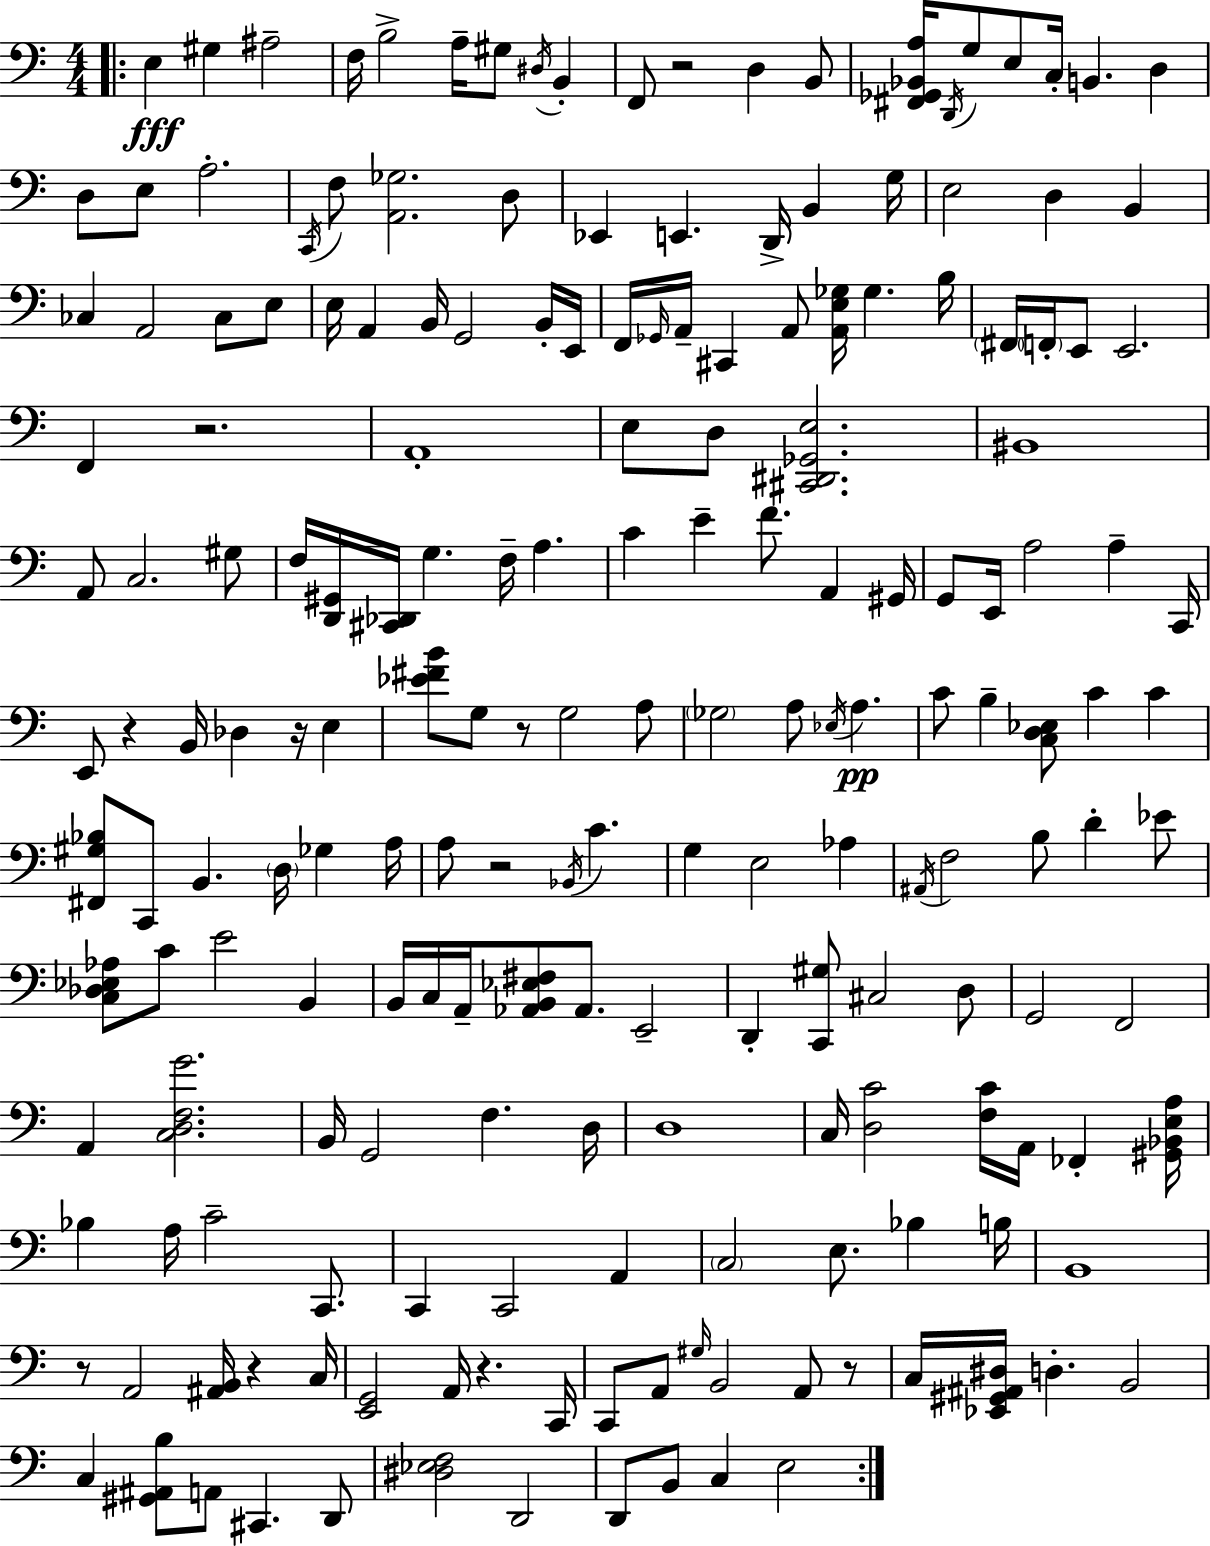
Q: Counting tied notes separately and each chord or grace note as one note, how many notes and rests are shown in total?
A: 192